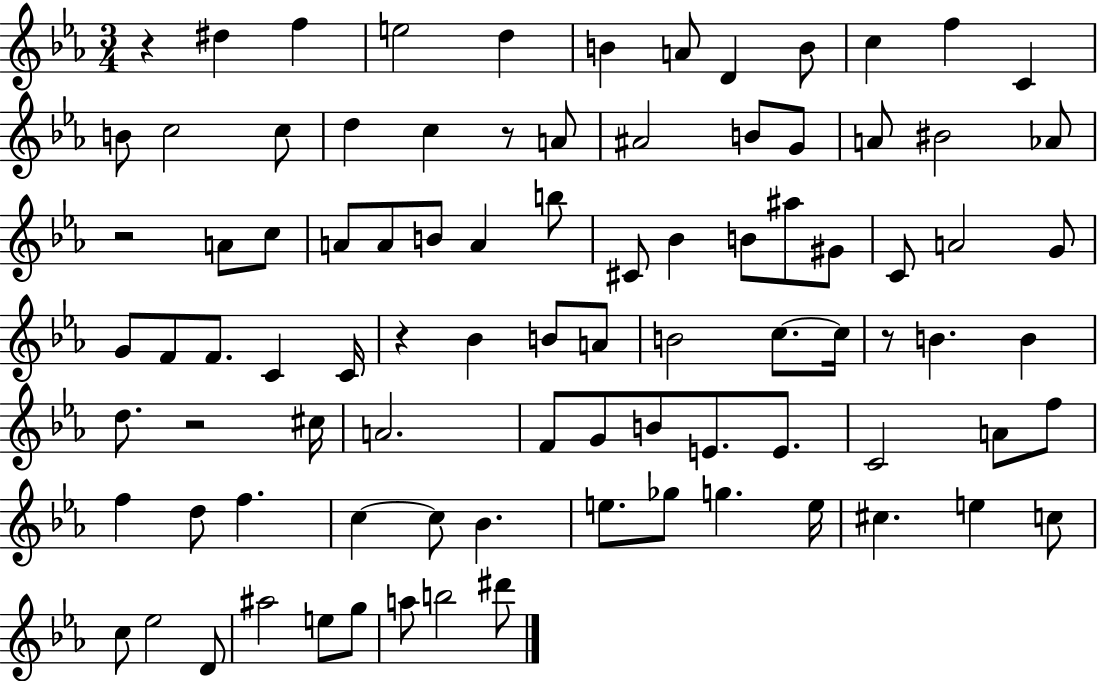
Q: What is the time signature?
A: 3/4